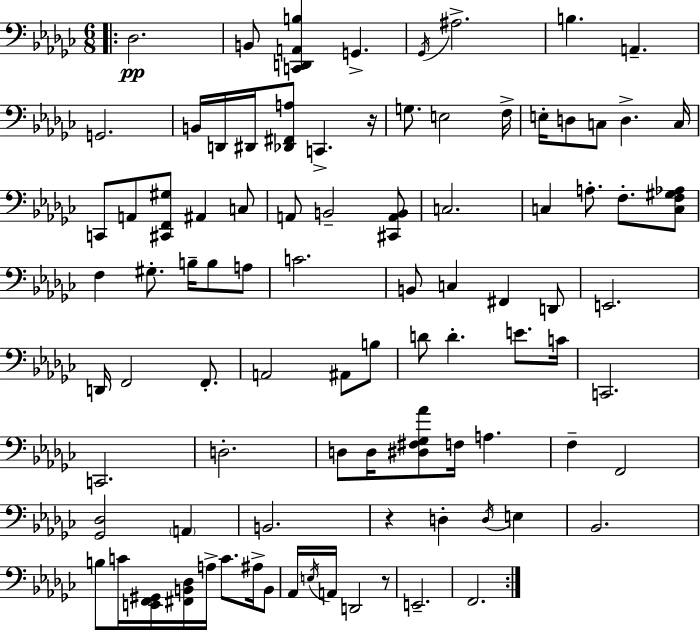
Db3/h. B2/e [C2,D2,A2,B3]/q G2/q. {Gb2/s} A#3/h. B3/q. A2/q. G2/h. B2/s D2/s D#2/s [Db2,F#2,A3]/e C2/q. R/s G3/e. E3/h F3/s E3/s D3/e C3/e D3/q. C3/s C2/e A2/e [C#2,F2,G#3]/e A#2/q C3/e A2/e B2/h [C#2,A2,B2]/e C3/h. C3/q A3/e. F3/e. [C3,F3,G#3,Ab3]/e F3/q G#3/e. B3/s B3/e A3/e C4/h. B2/e C3/q F#2/q D2/e E2/h. D2/s F2/h F2/e. A2/h A#2/e B3/e D4/e D4/q. E4/e. C4/s C2/h. C2/h. D3/h. D3/e D3/s [D#3,F#3,Gb3,Ab4]/e F3/s A3/q. F3/q F2/h [Gb2,Db3]/h A2/q B2/h. R/q D3/q {D3/s} E3/q Bb2/h. B3/e C4/s [E2,F2,G#2]/s [F#2,B2,Db3]/s A3/s C4/e. A#3/s B2/e Ab2/s {E3/s} A2/s D2/h R/e E2/h. F2/h.